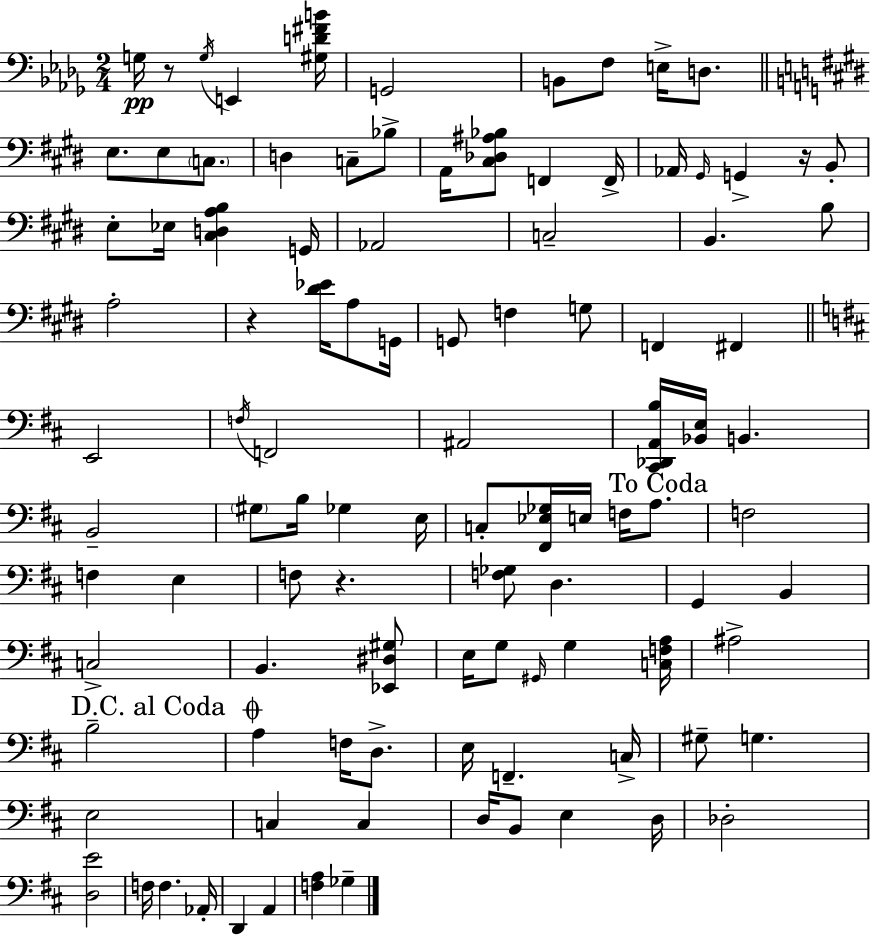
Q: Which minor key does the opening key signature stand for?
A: Bb minor